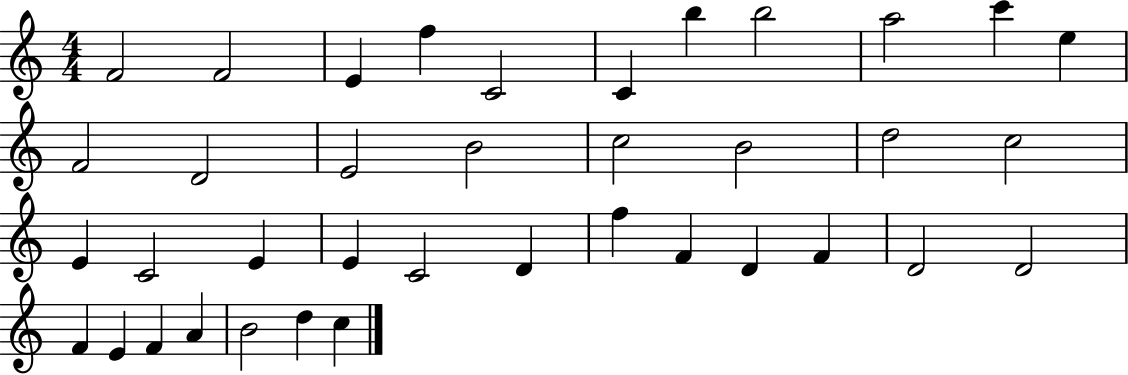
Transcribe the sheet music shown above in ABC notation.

X:1
T:
M:4/4
L:1/8
K:C
F4 F4 | E2 f2 C4 | C2 b2 b4 | a4 c'2 e2 |
F4 D4 | E4 B4 | c4 B4 | d4 c4 |
E2 C4 E2 | E2 C4 D2 | f2 F2 D2 F2 | D4 D4 |
F2 E2 F2 A2 | B4 d2 c2 |]